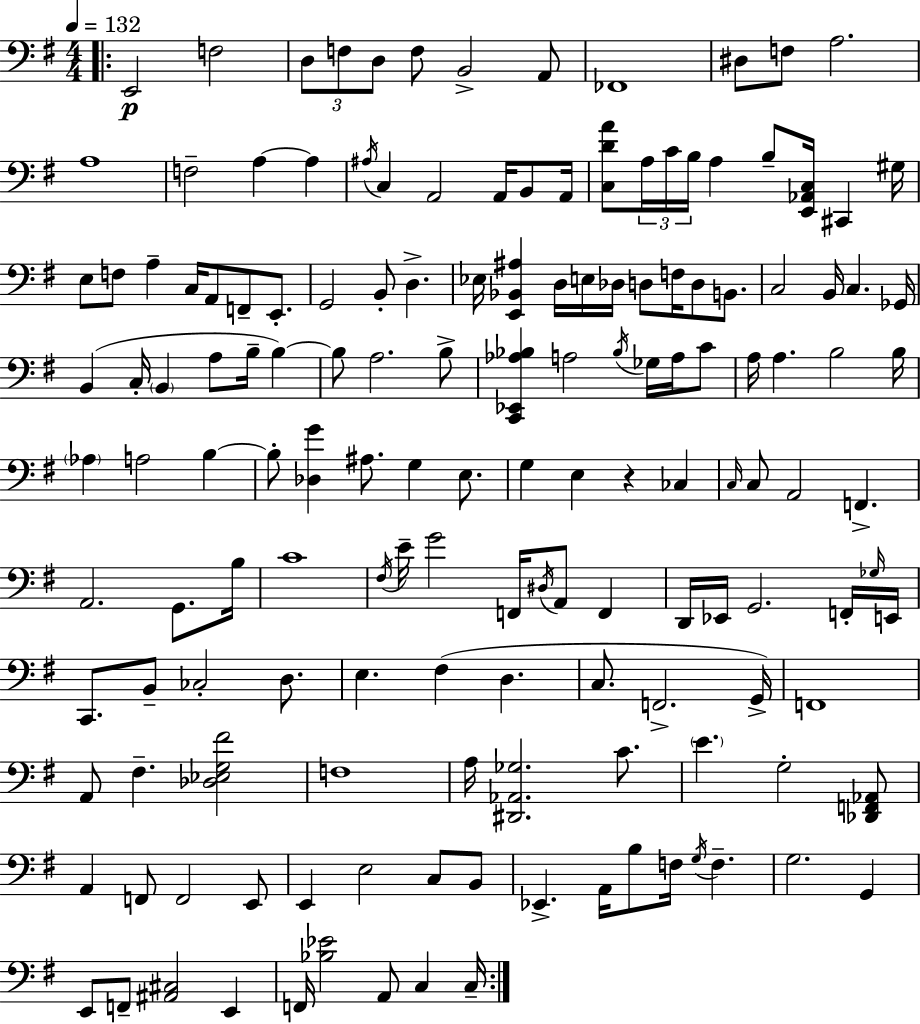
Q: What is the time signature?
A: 4/4